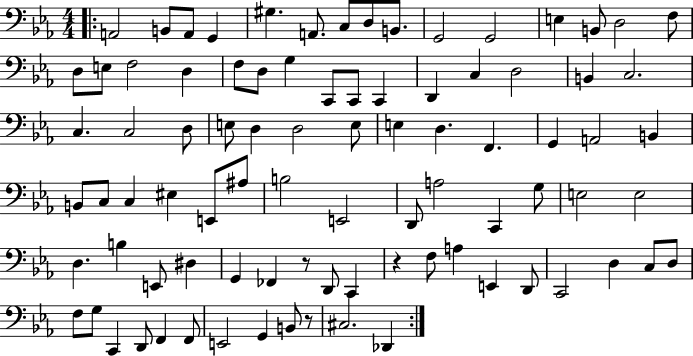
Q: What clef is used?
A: bass